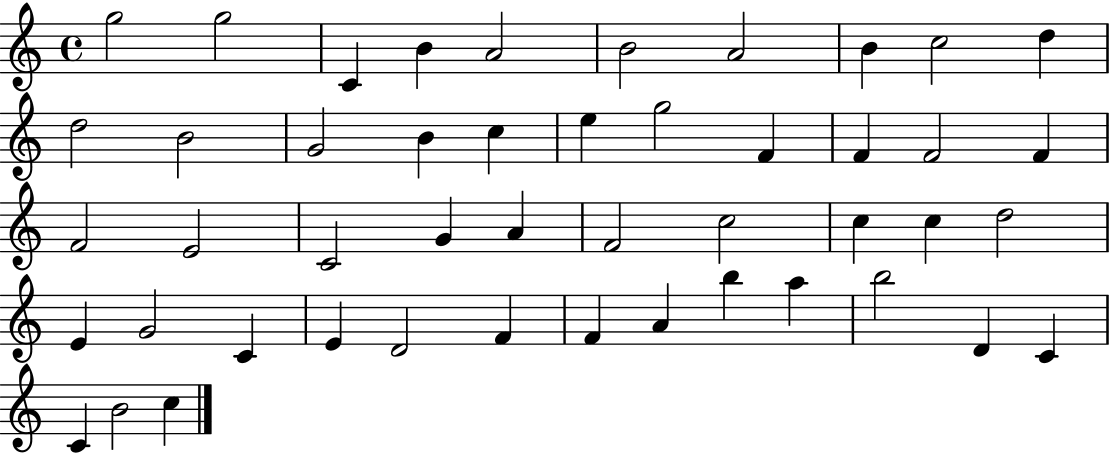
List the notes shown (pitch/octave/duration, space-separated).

G5/h G5/h C4/q B4/q A4/h B4/h A4/h B4/q C5/h D5/q D5/h B4/h G4/h B4/q C5/q E5/q G5/h F4/q F4/q F4/h F4/q F4/h E4/h C4/h G4/q A4/q F4/h C5/h C5/q C5/q D5/h E4/q G4/h C4/q E4/q D4/h F4/q F4/q A4/q B5/q A5/q B5/h D4/q C4/q C4/q B4/h C5/q